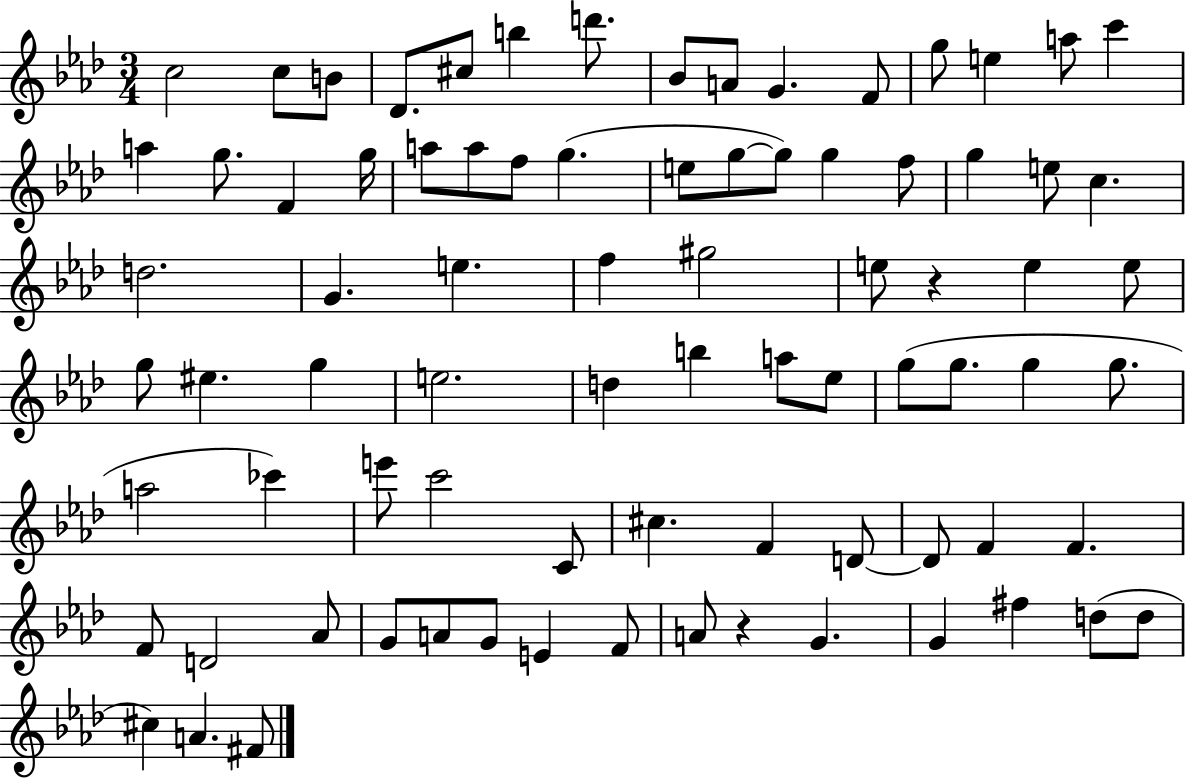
X:1
T:
M:3/4
L:1/8
K:Ab
c4 c =B | D3/2 ^c =b2 =d'3/2 | B =A G3 F | g =e2 =a c'2 |
=a2 g3/2 F2 g/2 | =a =a f (g3 | =e g- g) g2 f | g2 =e c3 |
=d6 | G3 =e3 | f2 ^g4 | =e z2 =e2 =e |
g ^e3 g2 | =e6 | =d2 =b2 =a e | (g g3/2 g2 g3/2 |
=a4 _c'2) | =e' c'4 C | ^c3 F2 =D- | =D F2 F3 |
F =D4 A | G =A G =E2 F | =A z2 G3 | G2 ^f2 (=d =d |
^c2) =A3 ^F |]